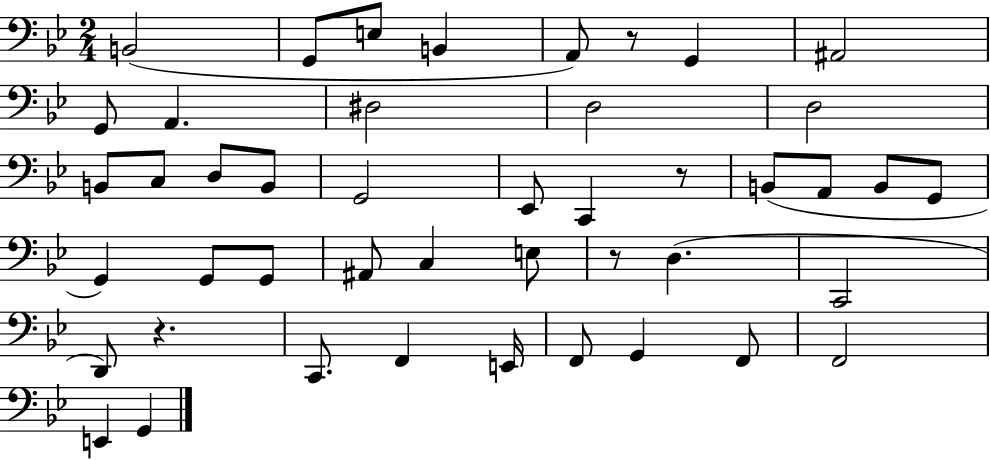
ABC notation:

X:1
T:
M:2/4
L:1/8
K:Bb clef=bass
(=B,,4 | G,, =E, =B,,2 | A,,) z G,,2 | ^A,,4 |
G,, A,,3 | ^D,4 | D,4 | D,4 |
=B,, C, D, =B,, | G,,4 | E,, C,,2 z | (=B,, A,, =B,, G,, |
G,,2) G,, G,, | ^A,, C,2 =E, | z (D,3 | C,,4 |
D,,) z3 | C,,3/2 F,,2 =E,,/2 | F,, G,,2 F,, | F,,4 |
=E,,2 G,,2 |]